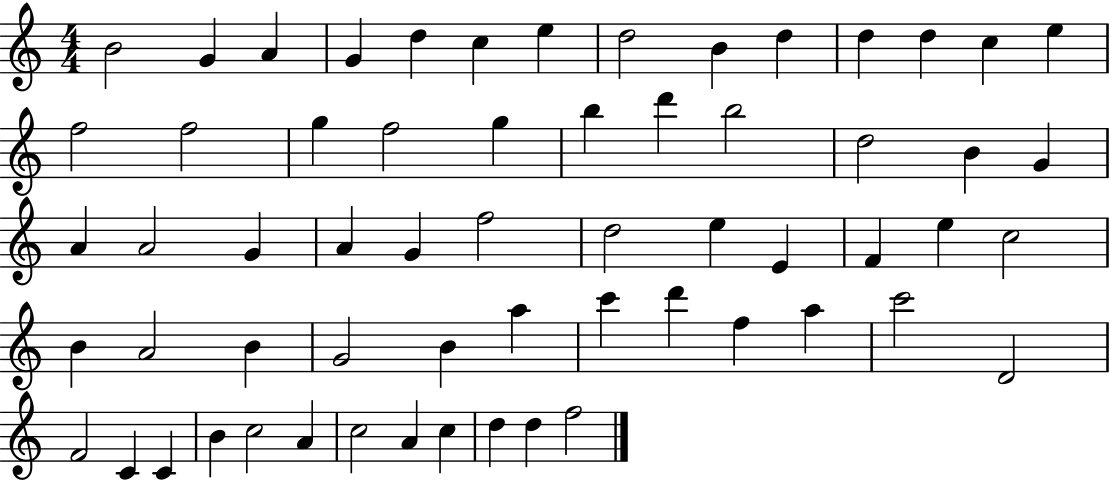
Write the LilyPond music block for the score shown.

{
  \clef treble
  \numericTimeSignature
  \time 4/4
  \key c \major
  b'2 g'4 a'4 | g'4 d''4 c''4 e''4 | d''2 b'4 d''4 | d''4 d''4 c''4 e''4 | \break f''2 f''2 | g''4 f''2 g''4 | b''4 d'''4 b''2 | d''2 b'4 g'4 | \break a'4 a'2 g'4 | a'4 g'4 f''2 | d''2 e''4 e'4 | f'4 e''4 c''2 | \break b'4 a'2 b'4 | g'2 b'4 a''4 | c'''4 d'''4 f''4 a''4 | c'''2 d'2 | \break f'2 c'4 c'4 | b'4 c''2 a'4 | c''2 a'4 c''4 | d''4 d''4 f''2 | \break \bar "|."
}